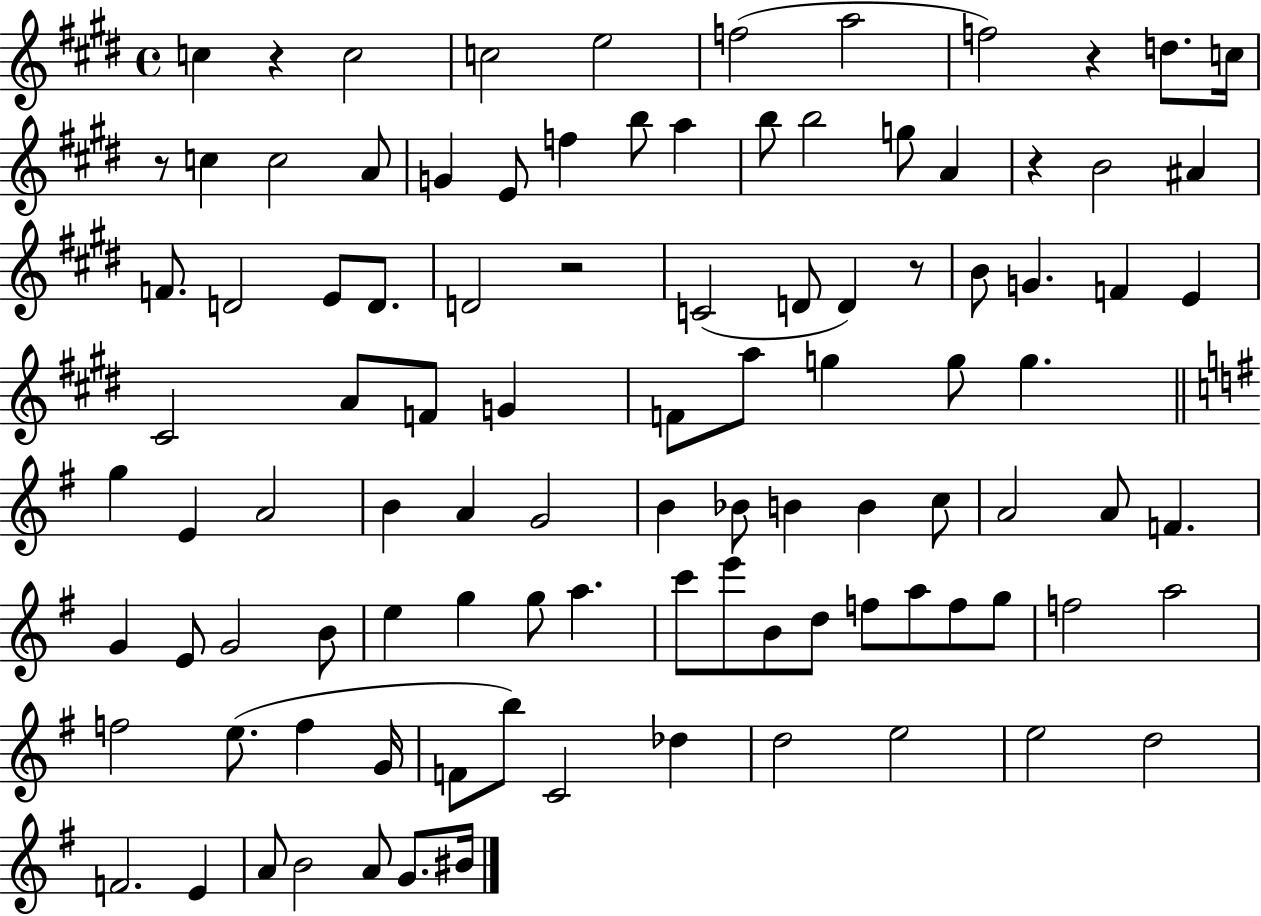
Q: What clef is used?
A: treble